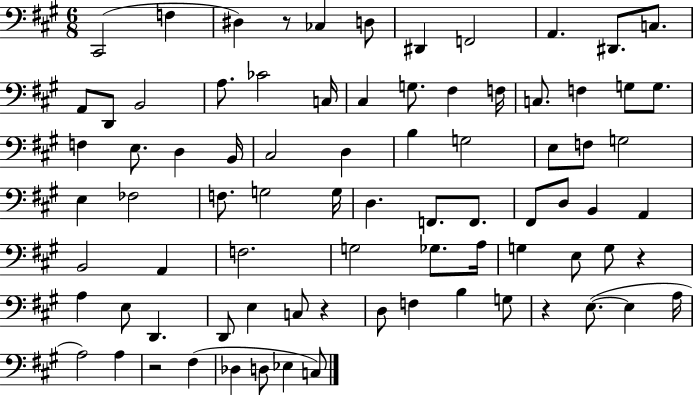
X:1
T:
M:6/8
L:1/8
K:A clef=bass
(C,,4 =F,2 | ^D,2) z _C,2 =D, | ^D,,2 =F,,4 | A,,3 ^D,,3/2 =C,3/2 |
A,, D,, B,,4 | A,3/2 _C4 =C,/2 | C,2 =G,3/2 F,2 =F,/2 | =C,3/2 =F,2 =G, =G,3/2 |
=F,2 E,3/2 D,2 B,,/2 | C,4 D,2 | B,2 =G,4 | E, =F, =G,4 |
E,2 _F,4 | =F,3/2 =G,4 =G,/2 | D,3 =F,,3/2 =F,,3/2 | F,, D, B,,2 A,,2 |
B,,4 A,,2 | =F,6 | =G,4 _G,3/2 A,/2 | =G,2 E, =G, z2 |
A,2 E, D,,3 | D,, E,2 =C, z2 | D, =F,2 B,2 =G, | z2 (E,3/2- E,2 A,/2 |
A,4) A,2 | z4 (F,2 | _D,2 =D, _E,2 =C,) |]